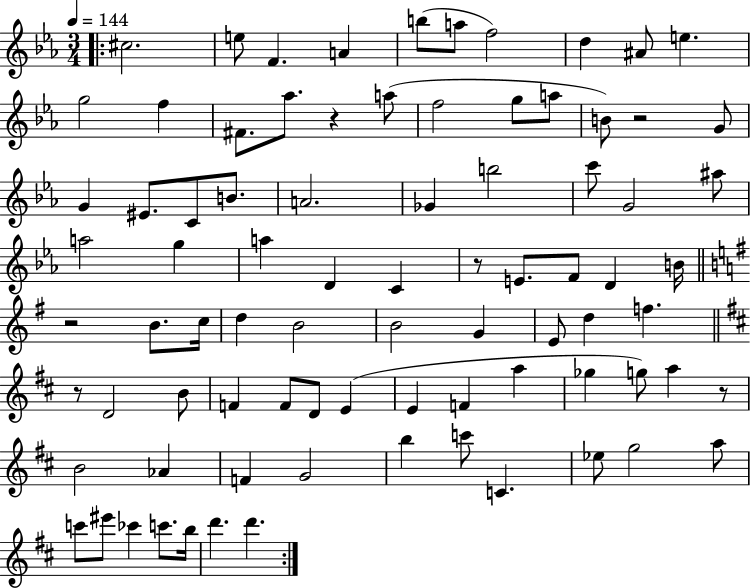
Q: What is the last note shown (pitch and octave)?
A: D6